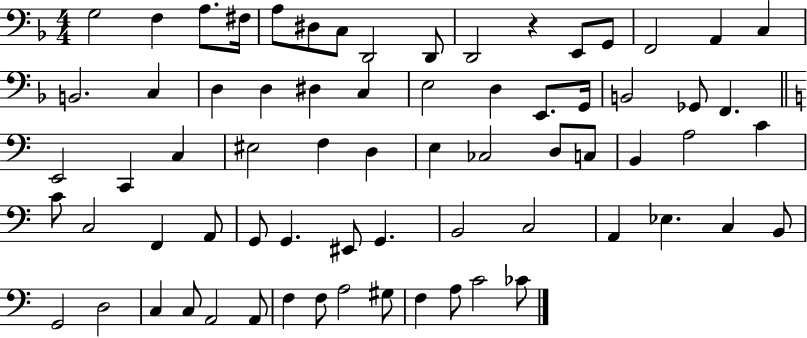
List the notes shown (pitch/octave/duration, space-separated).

G3/h F3/q A3/e. F#3/s A3/e D#3/e C3/e D2/h D2/e D2/h R/q E2/e G2/e F2/h A2/q C3/q B2/h. C3/q D3/q D3/q D#3/q C3/q E3/h D3/q E2/e. G2/s B2/h Gb2/e F2/q. E2/h C2/q C3/q E#3/h F3/q D3/q E3/q Cb3/h D3/e C3/e B2/q A3/h C4/q C4/e C3/h F2/q A2/e G2/e G2/q. E#2/e G2/q. B2/h C3/h A2/q Eb3/q. C3/q B2/e G2/h D3/h C3/q C3/e A2/h A2/e F3/q F3/e A3/h G#3/e F3/q A3/e C4/h Cb4/e